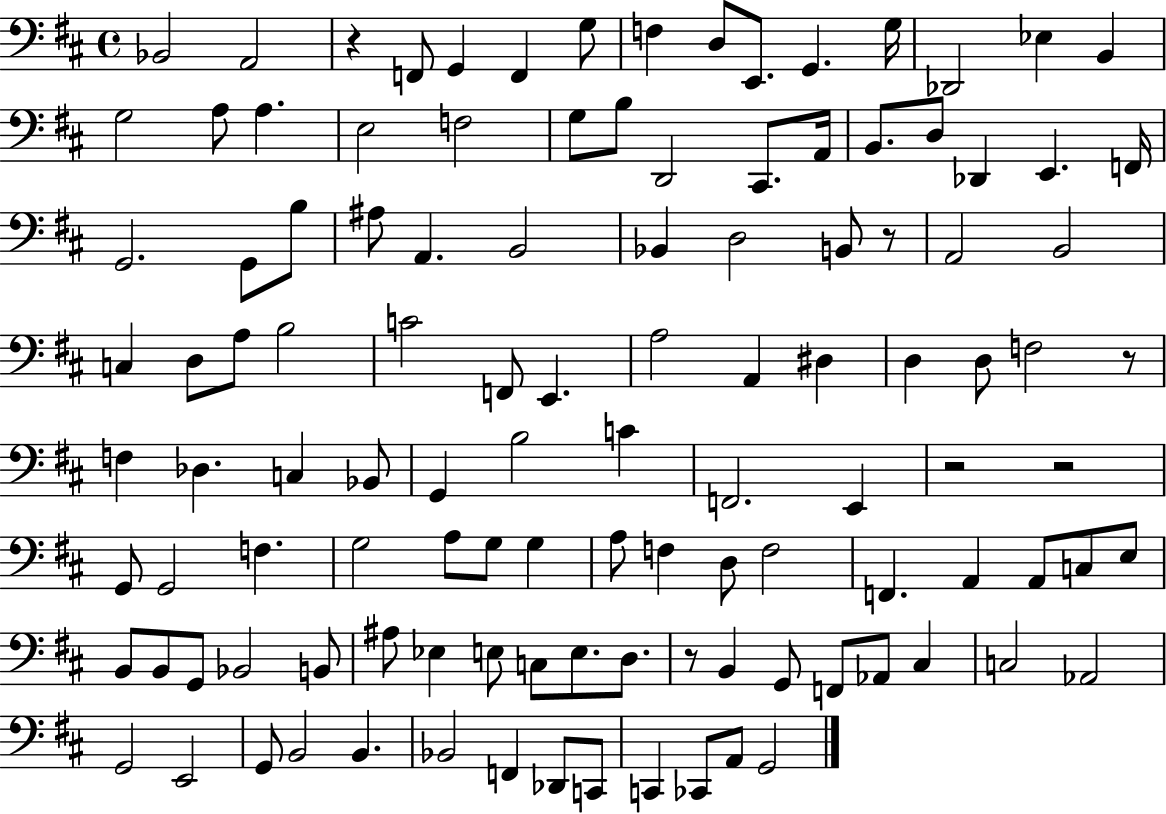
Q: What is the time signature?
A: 4/4